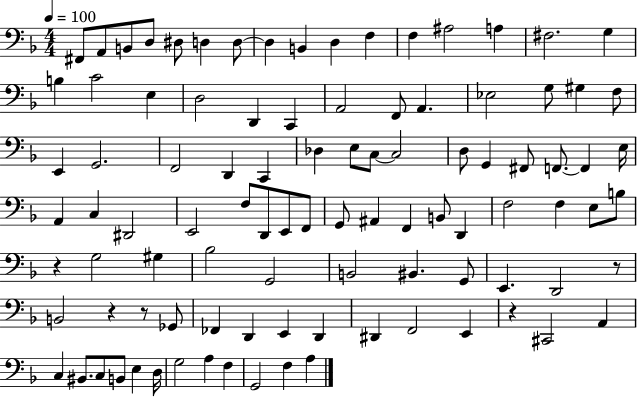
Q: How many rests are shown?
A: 5